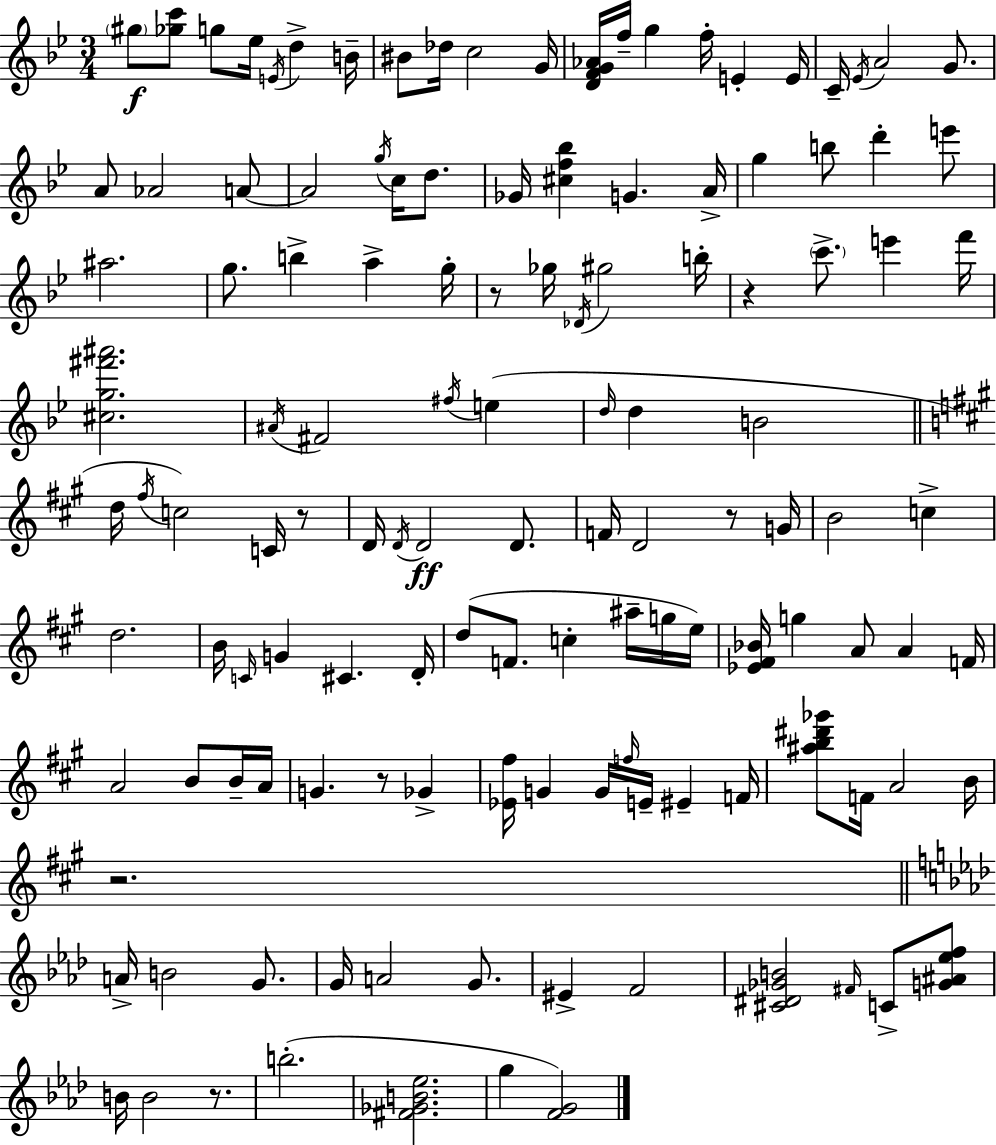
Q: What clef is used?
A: treble